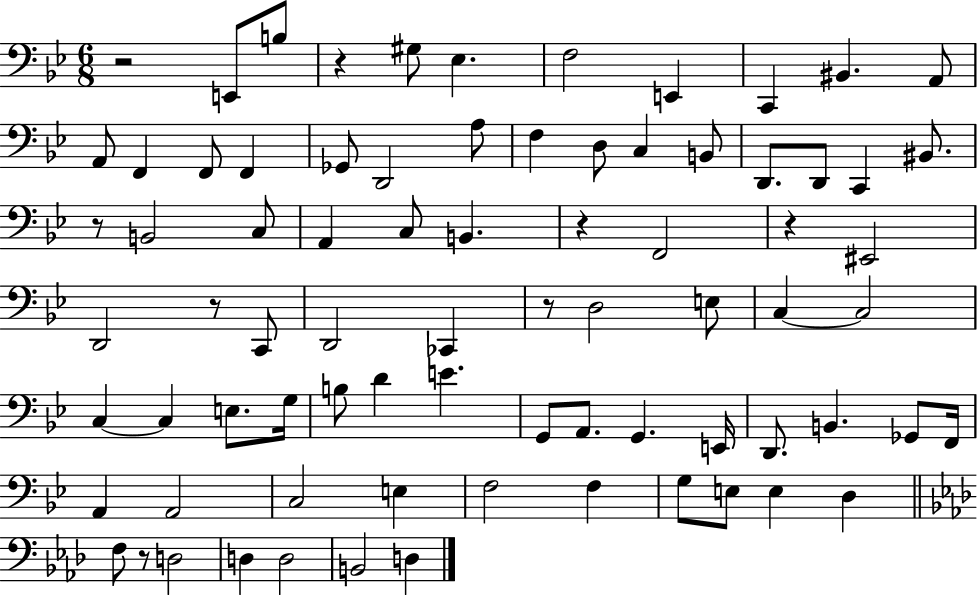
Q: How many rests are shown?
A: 8